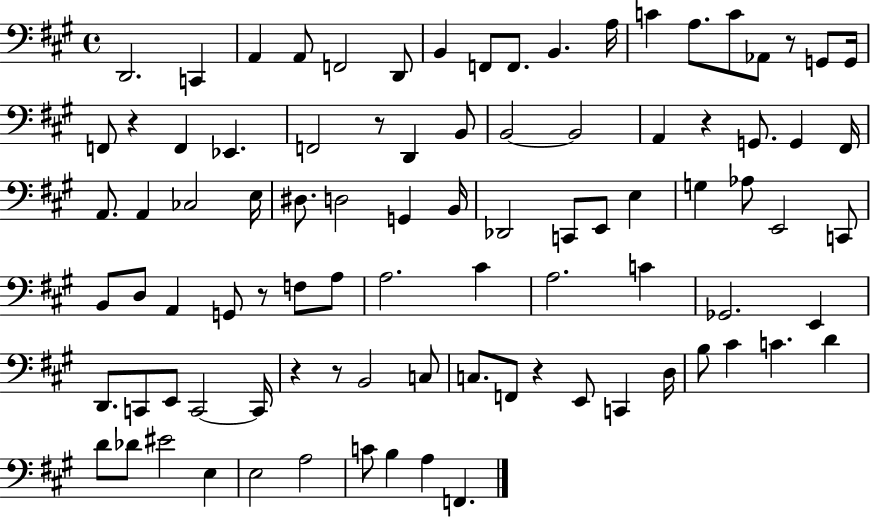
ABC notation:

X:1
T:
M:C
L:1/8
K:A clef=bass
D,,6 =C,,2 | A,,2 A,, =F,,4 D,, | B,,2 =F,, =F,,3/2 B,,3 A,/2 | =C2 A,3/2 =C _A,, z =G,, =G,,/2 |
=F,, z2 =F,,2 _E,,3 | =F,,4 z D,,2 B,, | B,,4- B,,4 | A,,2 z2 =G,,3/2 =G,,2 F,,/2 |
A,,3/2 A,,2 _C,4 E,/2 | ^D,3/2 =D,4 =G,,2 B,,/2 | _D,,4 =C,, E,, E,2 | =G,2 _A, E,,4 =C,, |
B,, D, A,,2 =G,, z =F, A, | A,6 C2 | A,6 =C2 | _G,,6 E,,2 |
D,,3/2 =C,, E,, =C,,4- =C,,/2 | z2 z B,,4 =C, | =C,3/2 =F,, z2 E,, =C,,2 D,/2 | B, C2 =C3 D2 |
D _D ^E4 =E,2 | E,4 A,4 | =C B,2 A,2 =F,,3 |]